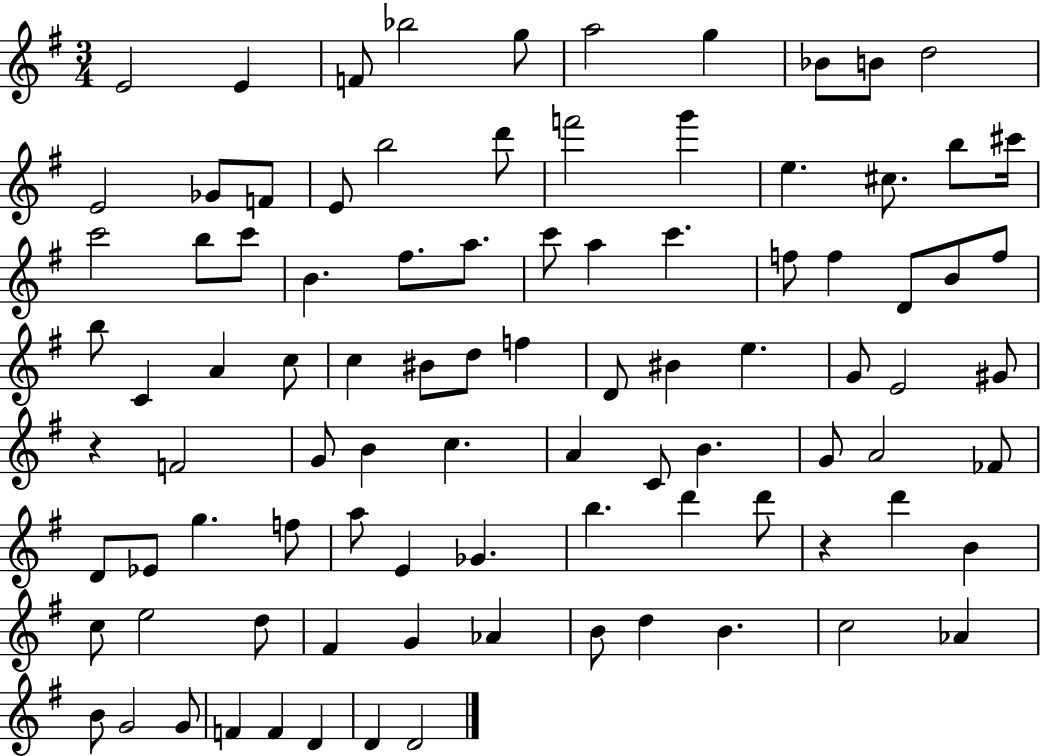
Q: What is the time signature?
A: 3/4